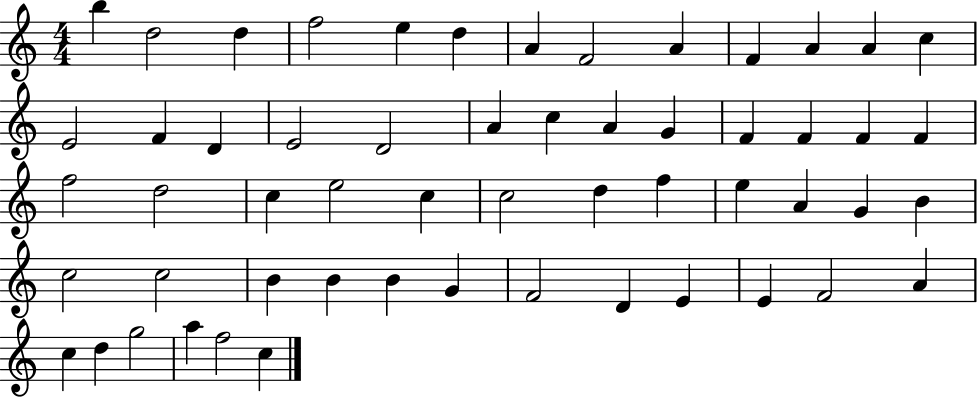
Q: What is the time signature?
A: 4/4